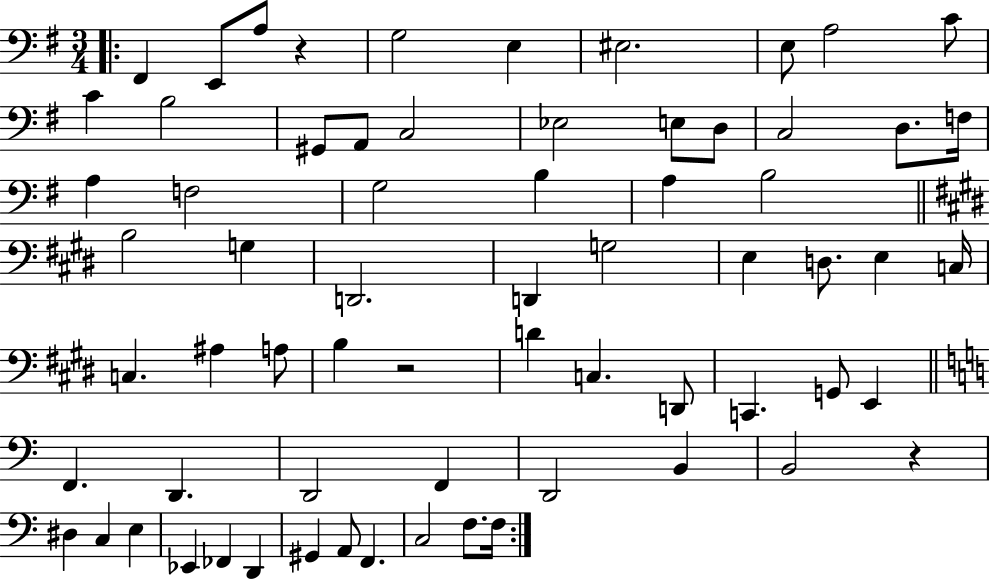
F#2/q E2/e A3/e R/q G3/h E3/q E#3/h. E3/e A3/h C4/e C4/q B3/h G#2/e A2/e C3/h Eb3/h E3/e D3/e C3/h D3/e. F3/s A3/q F3/h G3/h B3/q A3/q B3/h B3/h G3/q D2/h. D2/q G3/h E3/q D3/e. E3/q C3/s C3/q. A#3/q A3/e B3/q R/h D4/q C3/q. D2/e C2/q. G2/e E2/q F2/q. D2/q. D2/h F2/q D2/h B2/q B2/h R/q D#3/q C3/q E3/q Eb2/q Fb2/q D2/q G#2/q A2/e F2/q. C3/h F3/e. F3/s